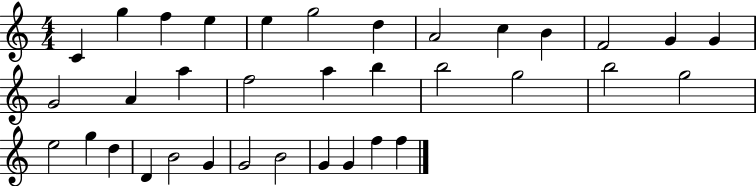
{
  \clef treble
  \numericTimeSignature
  \time 4/4
  \key c \major
  c'4 g''4 f''4 e''4 | e''4 g''2 d''4 | a'2 c''4 b'4 | f'2 g'4 g'4 | \break g'2 a'4 a''4 | f''2 a''4 b''4 | b''2 g''2 | b''2 g''2 | \break e''2 g''4 d''4 | d'4 b'2 g'4 | g'2 b'2 | g'4 g'4 f''4 f''4 | \break \bar "|."
}